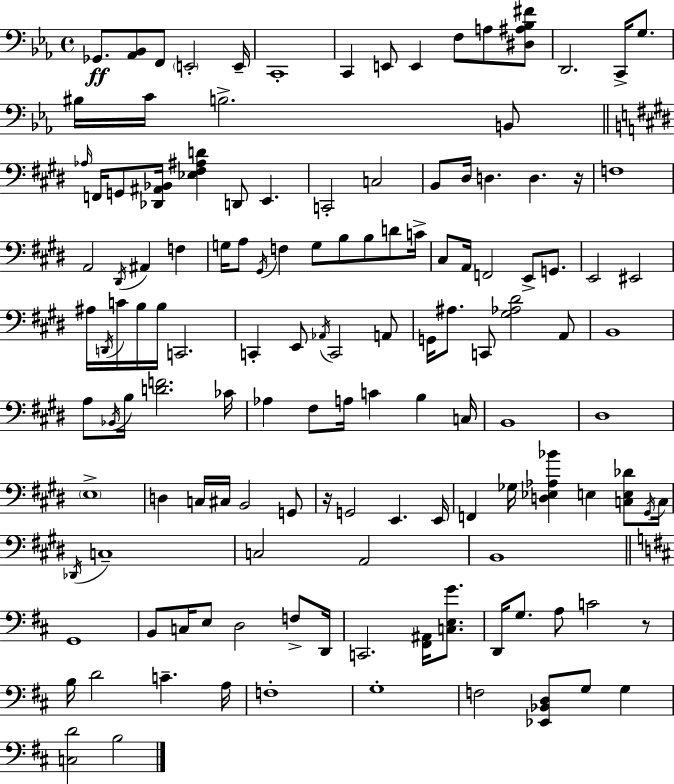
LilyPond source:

{
  \clef bass
  \time 4/4
  \defaultTimeSignature
  \key c \minor
  ges,8.\ff <aes, bes,>8 f,8 \parenthesize e,2-. e,16-- | c,1-. | c,4 e,8 e,4 f8 a8 <dis ais bes fis'>8 | d,2. c,16-> g8. | \break bis16 c'16 b2.-> b,8 | \bar "||" \break \key e \major \grace { aes16 } f,16 g,8 <des, ais, bes,>16 <ees fis ais d'>4 d,8 e,4. | c,2-. c2 | b,8 dis16 d4. d4. r16 | f1 | \break a,2 \acciaccatura { dis,16 } ais,4 f4 | g16 a8 \acciaccatura { gis,16 } f4 g8 b8 b8 d'8 c'16-> | cis8 a,16 f,2 e,8-> g,8. | e,2 eis,2 | \break ais16 \acciaccatura { d,16 } c'16 b16 b16 c,2. | c,4-. e,8 \acciaccatura { aes,16 } c,2 a,8 | g,16 ais8. c,8 <gis aes dis'>2 a,8 | b,1 | \break a8 \acciaccatura { bes,16 } b16 <d' f'>2. ces'16 | aes4 fis8 a16 c'4 b4 c16 | b,1 | dis1 | \break \parenthesize e1-> | d4 c16 cis16 b,2 g,8 | r16 g,2 e,4. e,16 | f,4 ges16 <d ees aes bes'>4 e4 <c e des'>8 \acciaccatura { gis,16 } c16 | \break \acciaccatura { des,16 } c1-- | c2 a,2 | b,1 | \bar "||" \break \key d \major g,1 | b,8 c16 e8 d2 f8-> d,16 | c,2. <fis, ais,>16 <c e g'>8. | d,16 g8. a8 c'2 r8 | \break b16 d'2 c'4.-- a16 | f1-. | g1-. | f2 <ees, bes, d>8 g8 g4 | \break <c d'>2 b2 | \bar "|."
}